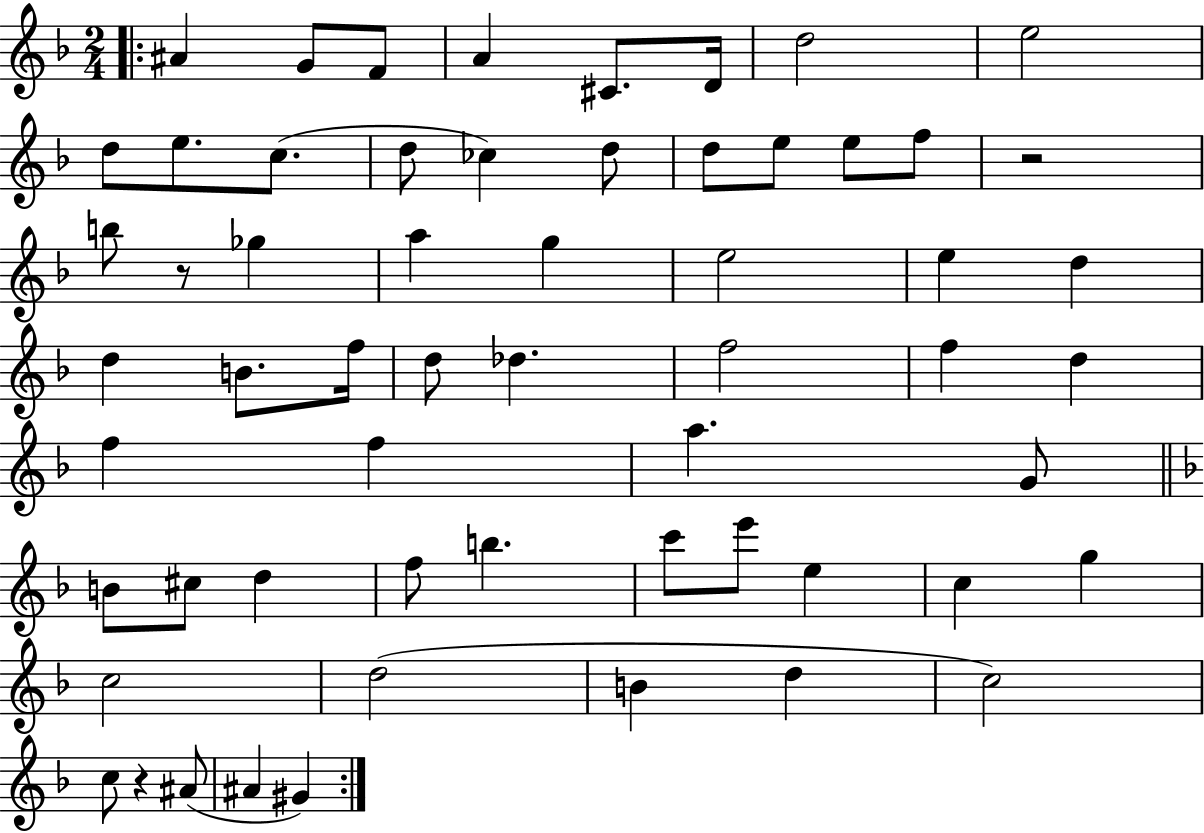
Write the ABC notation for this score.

X:1
T:
M:2/4
L:1/8
K:F
|: ^A2 G F | A2 ^C3/2 D/2 | d4 | e4 |
d e3/2 (c3/2 | d _c2) d | d e e f | z4 |
=b z _g2 | a2 g2 | e4 | e2 d2 |
d2 =B3/2 f/2 | d _d3 | f4 | f2 d2 |
f2 f2 | a3 G ||
K:Dm
=B ^c d2 | f =b3 | c' e' e2 | c2 g2 |
c4 | (d4 | =B2 d2 | c4) |
c z2 (^A | ^A2 ^G2) :|